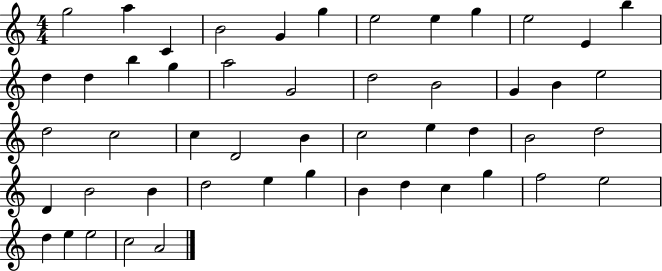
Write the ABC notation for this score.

X:1
T:
M:4/4
L:1/8
K:C
g4 a2 C2 | B4 G2 g2 | e4 e2 g2 | e4 E2 b2 |
d2 d2 b2 g2 | a4 G4 | d4 B4 | G2 B2 e4 |
d4 c4 | c2 D4 B2 | c4 e2 d2 | B4 d4 |
D2 B4 B2 | d4 e2 g2 | B2 d2 c2 g2 | f4 e4 |
d2 e2 e4 | c4 A4 |]